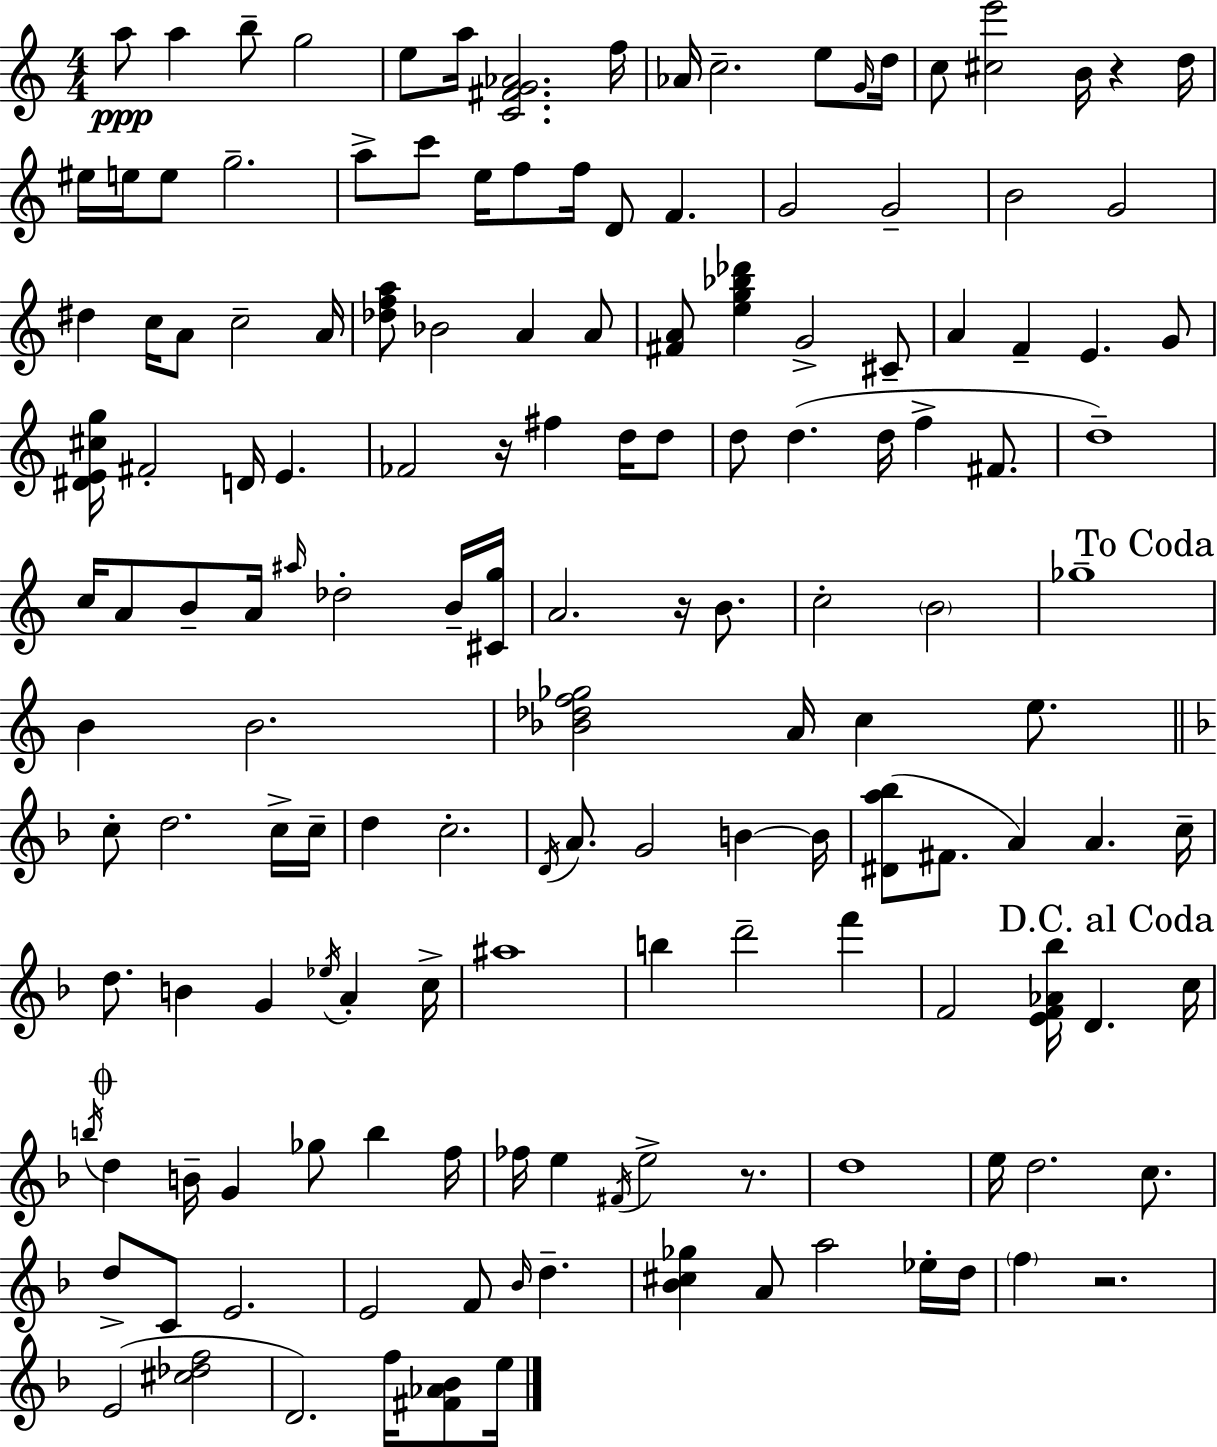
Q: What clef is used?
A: treble